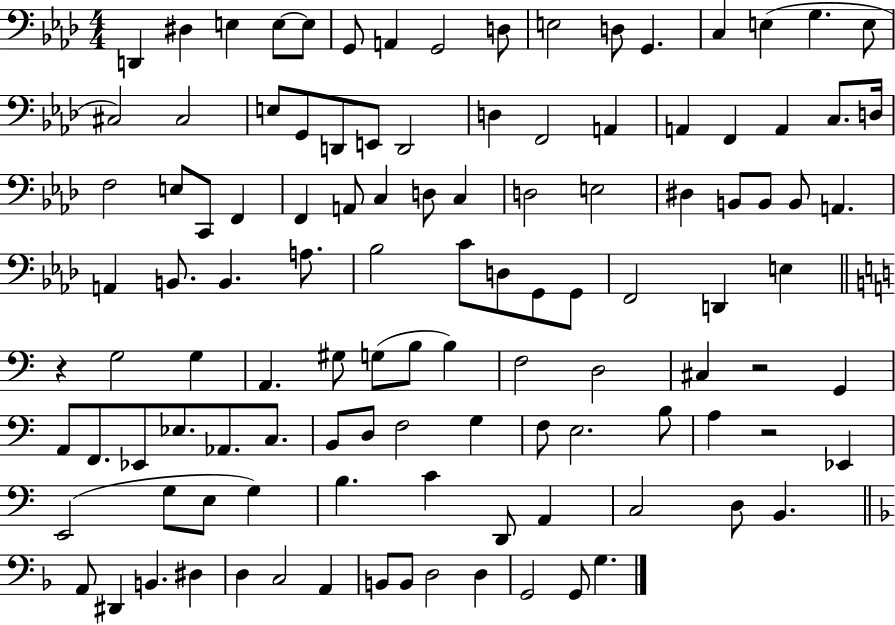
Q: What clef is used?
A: bass